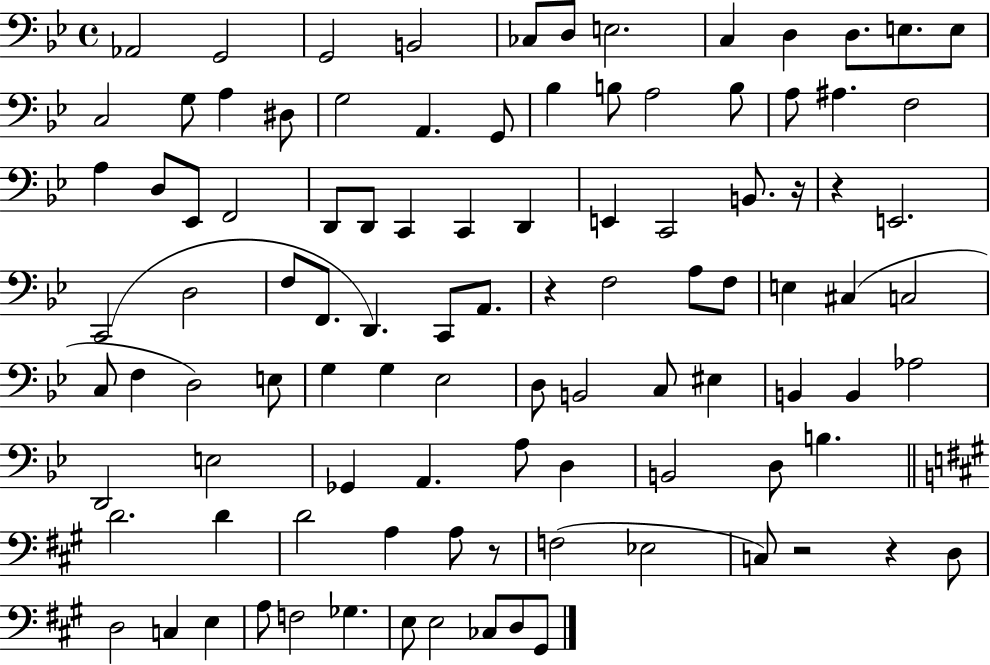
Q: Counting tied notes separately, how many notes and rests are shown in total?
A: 101